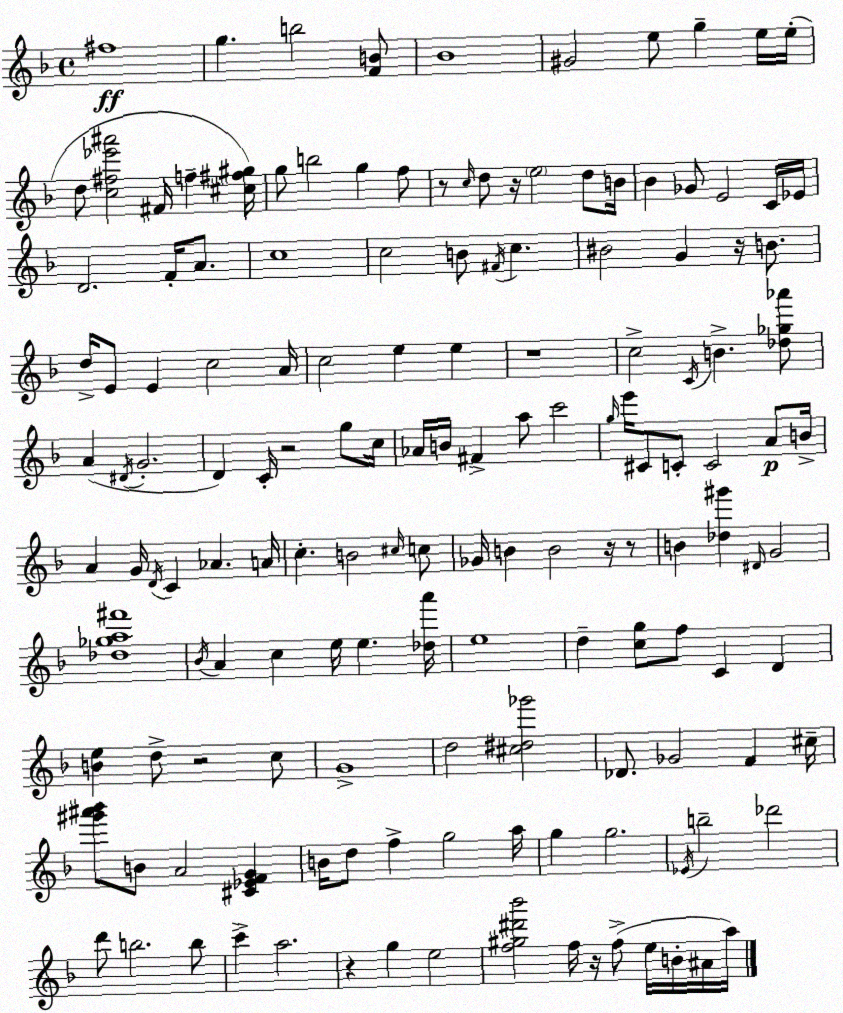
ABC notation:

X:1
T:
M:C
L:1/8
K:F
!ff!^f8 | g3 =b4 [F=B] | B8 | ^G4 e !tenuto!=g2 e/2 (.e/2 |
d [c^f_e'^a']4 ^F/2 !tenuto!=f2 [^c^f^g]/2) | g =b4 g2 f | z {c/2} d z/2 e4 d =B/2 | B2 _G E4 C/2 _E/2 |
D6 .F/2 A3/2 | c8 | c4 =B {/^F/2} c3 | ^B4 G2 z/2 =B3/2 |
!accent!d/2 E E2 c4 A/2 | c4 e2 e2 | z8 | !accent!c4 {/C/2} !accent!=B3 [_d_g_a'] |
(A2 {/^D/2} .G6 | D2) .C/2 z4 g c/2 | _A/2 =B/2 !accent!^F2 =a c'4 | {g/2} e'/2 ^C .=C =C4 !p!A !accent!=B/2 |
A2 G/2 {/D/2} C2 _A3 =A/2 | .c3 =B4 {^c/2} =c | _G/2 =B2 =B4 z/2 z | =B2 [_d^g']2 {^D/2} =G4 |
[_d_ga^f']8 | {/B/2} A2 c2 e/2 e3 [_da']/2 | e8 | !tenuto!d2 [cg] f C2 D2 |
[=Be]2 !accent!d z4 c | !accent!G8 | d4 [^c^d_g']4 | _D3/2 _G4 F2 !tenuto!^c/2 |
[^g'^a'b'] =B =A4 [^C_EF=G]2 | =B/2 d !accent!f2 g4 a/2 | g2 g6 | {/_E/2} !tenuto!=b4 _d'4 |
d' =b6 =b | !accent!c'2 a6 | z2 g2 e4 | [f^g^d'b']4 f/2 z/2 (!accent!f e/2 .=B/2 ^A/2 =a/2) |]